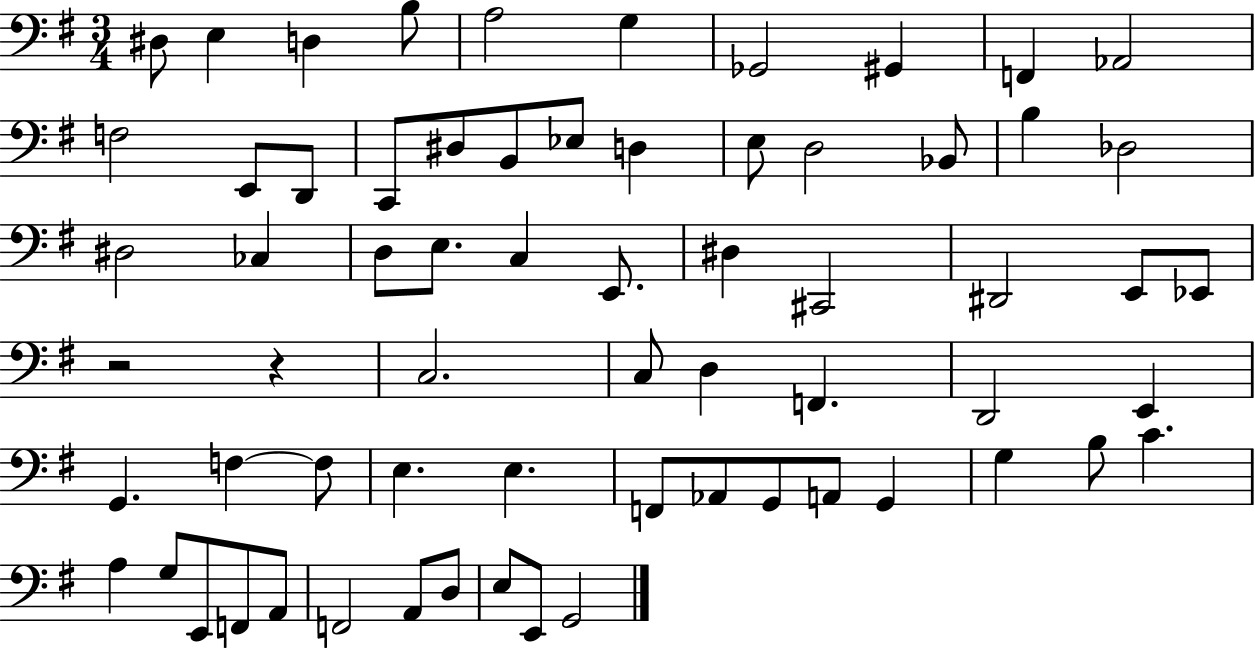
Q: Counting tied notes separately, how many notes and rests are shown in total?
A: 66